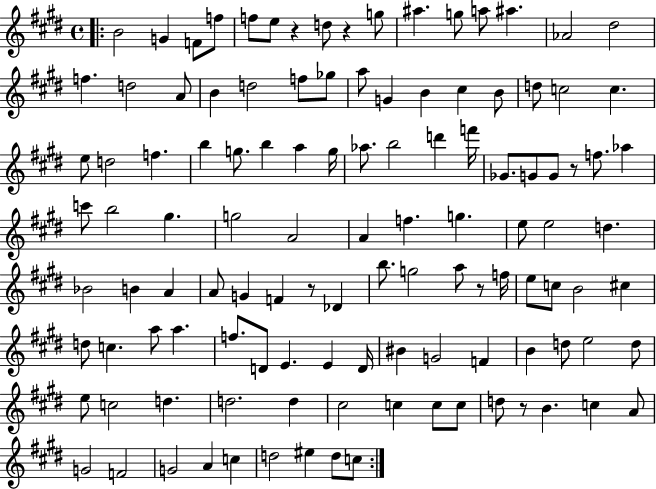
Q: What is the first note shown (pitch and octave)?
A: B4